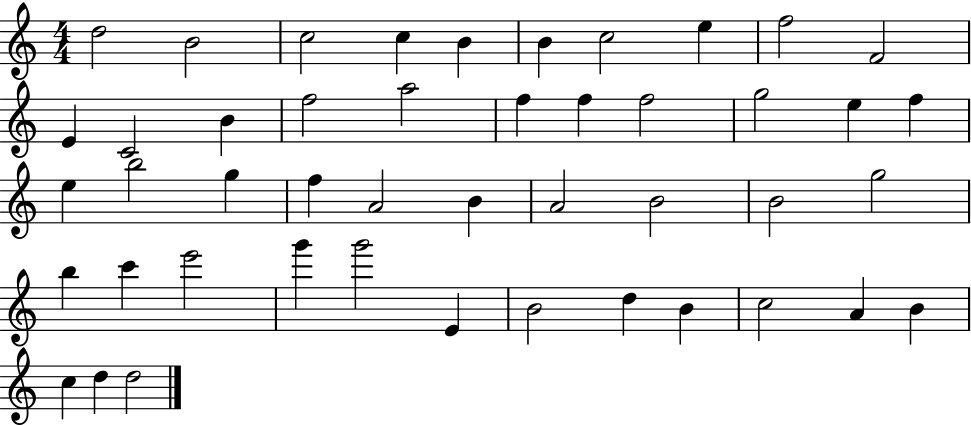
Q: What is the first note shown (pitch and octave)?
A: D5